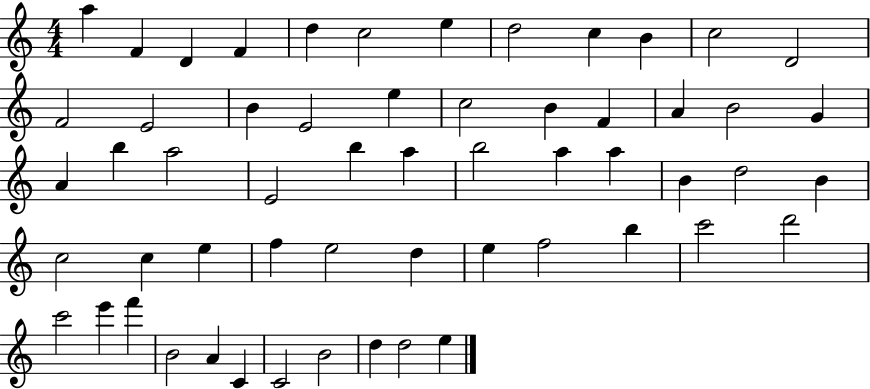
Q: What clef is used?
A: treble